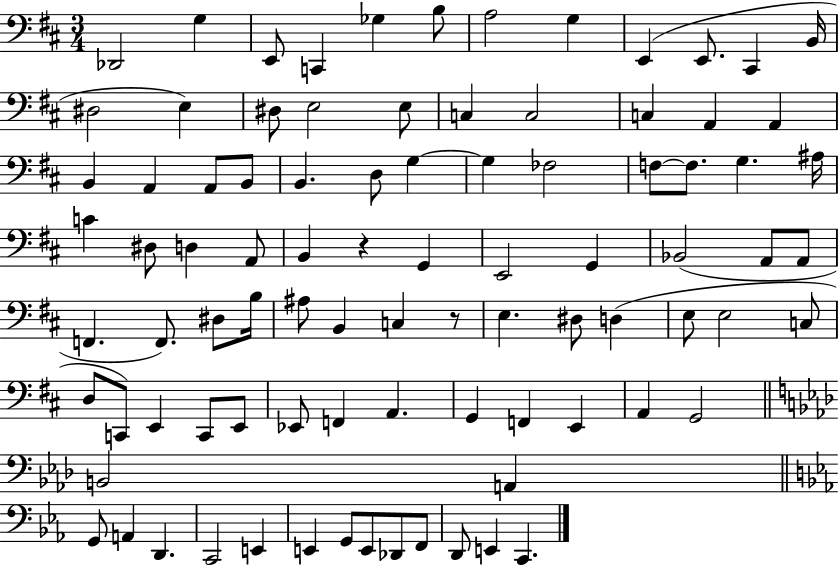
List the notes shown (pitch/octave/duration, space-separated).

Db2/h G3/q E2/e C2/q Gb3/q B3/e A3/h G3/q E2/q E2/e. C#2/q B2/s D#3/h E3/q D#3/e E3/h E3/e C3/q C3/h C3/q A2/q A2/q B2/q A2/q A2/e B2/e B2/q. D3/e G3/q G3/q Fb3/h F3/e F3/e. G3/q. A#3/s C4/q D#3/e D3/q A2/e B2/q R/q G2/q E2/h G2/q Bb2/h A2/e A2/e F2/q. F2/e. D#3/e B3/s A#3/e B2/q C3/q R/e E3/q. D#3/e D3/q E3/e E3/h C3/e D3/e C2/e E2/q C2/e E2/e Eb2/e F2/q A2/q. G2/q F2/q E2/q A2/q G2/h B2/h A2/q G2/e A2/q D2/q. C2/h E2/q E2/q G2/e E2/e Db2/e F2/e D2/e E2/q C2/q.